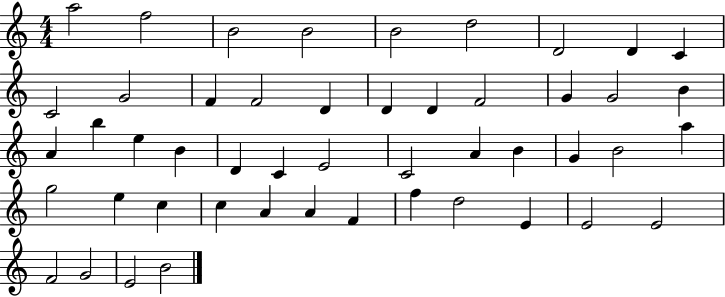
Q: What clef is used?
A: treble